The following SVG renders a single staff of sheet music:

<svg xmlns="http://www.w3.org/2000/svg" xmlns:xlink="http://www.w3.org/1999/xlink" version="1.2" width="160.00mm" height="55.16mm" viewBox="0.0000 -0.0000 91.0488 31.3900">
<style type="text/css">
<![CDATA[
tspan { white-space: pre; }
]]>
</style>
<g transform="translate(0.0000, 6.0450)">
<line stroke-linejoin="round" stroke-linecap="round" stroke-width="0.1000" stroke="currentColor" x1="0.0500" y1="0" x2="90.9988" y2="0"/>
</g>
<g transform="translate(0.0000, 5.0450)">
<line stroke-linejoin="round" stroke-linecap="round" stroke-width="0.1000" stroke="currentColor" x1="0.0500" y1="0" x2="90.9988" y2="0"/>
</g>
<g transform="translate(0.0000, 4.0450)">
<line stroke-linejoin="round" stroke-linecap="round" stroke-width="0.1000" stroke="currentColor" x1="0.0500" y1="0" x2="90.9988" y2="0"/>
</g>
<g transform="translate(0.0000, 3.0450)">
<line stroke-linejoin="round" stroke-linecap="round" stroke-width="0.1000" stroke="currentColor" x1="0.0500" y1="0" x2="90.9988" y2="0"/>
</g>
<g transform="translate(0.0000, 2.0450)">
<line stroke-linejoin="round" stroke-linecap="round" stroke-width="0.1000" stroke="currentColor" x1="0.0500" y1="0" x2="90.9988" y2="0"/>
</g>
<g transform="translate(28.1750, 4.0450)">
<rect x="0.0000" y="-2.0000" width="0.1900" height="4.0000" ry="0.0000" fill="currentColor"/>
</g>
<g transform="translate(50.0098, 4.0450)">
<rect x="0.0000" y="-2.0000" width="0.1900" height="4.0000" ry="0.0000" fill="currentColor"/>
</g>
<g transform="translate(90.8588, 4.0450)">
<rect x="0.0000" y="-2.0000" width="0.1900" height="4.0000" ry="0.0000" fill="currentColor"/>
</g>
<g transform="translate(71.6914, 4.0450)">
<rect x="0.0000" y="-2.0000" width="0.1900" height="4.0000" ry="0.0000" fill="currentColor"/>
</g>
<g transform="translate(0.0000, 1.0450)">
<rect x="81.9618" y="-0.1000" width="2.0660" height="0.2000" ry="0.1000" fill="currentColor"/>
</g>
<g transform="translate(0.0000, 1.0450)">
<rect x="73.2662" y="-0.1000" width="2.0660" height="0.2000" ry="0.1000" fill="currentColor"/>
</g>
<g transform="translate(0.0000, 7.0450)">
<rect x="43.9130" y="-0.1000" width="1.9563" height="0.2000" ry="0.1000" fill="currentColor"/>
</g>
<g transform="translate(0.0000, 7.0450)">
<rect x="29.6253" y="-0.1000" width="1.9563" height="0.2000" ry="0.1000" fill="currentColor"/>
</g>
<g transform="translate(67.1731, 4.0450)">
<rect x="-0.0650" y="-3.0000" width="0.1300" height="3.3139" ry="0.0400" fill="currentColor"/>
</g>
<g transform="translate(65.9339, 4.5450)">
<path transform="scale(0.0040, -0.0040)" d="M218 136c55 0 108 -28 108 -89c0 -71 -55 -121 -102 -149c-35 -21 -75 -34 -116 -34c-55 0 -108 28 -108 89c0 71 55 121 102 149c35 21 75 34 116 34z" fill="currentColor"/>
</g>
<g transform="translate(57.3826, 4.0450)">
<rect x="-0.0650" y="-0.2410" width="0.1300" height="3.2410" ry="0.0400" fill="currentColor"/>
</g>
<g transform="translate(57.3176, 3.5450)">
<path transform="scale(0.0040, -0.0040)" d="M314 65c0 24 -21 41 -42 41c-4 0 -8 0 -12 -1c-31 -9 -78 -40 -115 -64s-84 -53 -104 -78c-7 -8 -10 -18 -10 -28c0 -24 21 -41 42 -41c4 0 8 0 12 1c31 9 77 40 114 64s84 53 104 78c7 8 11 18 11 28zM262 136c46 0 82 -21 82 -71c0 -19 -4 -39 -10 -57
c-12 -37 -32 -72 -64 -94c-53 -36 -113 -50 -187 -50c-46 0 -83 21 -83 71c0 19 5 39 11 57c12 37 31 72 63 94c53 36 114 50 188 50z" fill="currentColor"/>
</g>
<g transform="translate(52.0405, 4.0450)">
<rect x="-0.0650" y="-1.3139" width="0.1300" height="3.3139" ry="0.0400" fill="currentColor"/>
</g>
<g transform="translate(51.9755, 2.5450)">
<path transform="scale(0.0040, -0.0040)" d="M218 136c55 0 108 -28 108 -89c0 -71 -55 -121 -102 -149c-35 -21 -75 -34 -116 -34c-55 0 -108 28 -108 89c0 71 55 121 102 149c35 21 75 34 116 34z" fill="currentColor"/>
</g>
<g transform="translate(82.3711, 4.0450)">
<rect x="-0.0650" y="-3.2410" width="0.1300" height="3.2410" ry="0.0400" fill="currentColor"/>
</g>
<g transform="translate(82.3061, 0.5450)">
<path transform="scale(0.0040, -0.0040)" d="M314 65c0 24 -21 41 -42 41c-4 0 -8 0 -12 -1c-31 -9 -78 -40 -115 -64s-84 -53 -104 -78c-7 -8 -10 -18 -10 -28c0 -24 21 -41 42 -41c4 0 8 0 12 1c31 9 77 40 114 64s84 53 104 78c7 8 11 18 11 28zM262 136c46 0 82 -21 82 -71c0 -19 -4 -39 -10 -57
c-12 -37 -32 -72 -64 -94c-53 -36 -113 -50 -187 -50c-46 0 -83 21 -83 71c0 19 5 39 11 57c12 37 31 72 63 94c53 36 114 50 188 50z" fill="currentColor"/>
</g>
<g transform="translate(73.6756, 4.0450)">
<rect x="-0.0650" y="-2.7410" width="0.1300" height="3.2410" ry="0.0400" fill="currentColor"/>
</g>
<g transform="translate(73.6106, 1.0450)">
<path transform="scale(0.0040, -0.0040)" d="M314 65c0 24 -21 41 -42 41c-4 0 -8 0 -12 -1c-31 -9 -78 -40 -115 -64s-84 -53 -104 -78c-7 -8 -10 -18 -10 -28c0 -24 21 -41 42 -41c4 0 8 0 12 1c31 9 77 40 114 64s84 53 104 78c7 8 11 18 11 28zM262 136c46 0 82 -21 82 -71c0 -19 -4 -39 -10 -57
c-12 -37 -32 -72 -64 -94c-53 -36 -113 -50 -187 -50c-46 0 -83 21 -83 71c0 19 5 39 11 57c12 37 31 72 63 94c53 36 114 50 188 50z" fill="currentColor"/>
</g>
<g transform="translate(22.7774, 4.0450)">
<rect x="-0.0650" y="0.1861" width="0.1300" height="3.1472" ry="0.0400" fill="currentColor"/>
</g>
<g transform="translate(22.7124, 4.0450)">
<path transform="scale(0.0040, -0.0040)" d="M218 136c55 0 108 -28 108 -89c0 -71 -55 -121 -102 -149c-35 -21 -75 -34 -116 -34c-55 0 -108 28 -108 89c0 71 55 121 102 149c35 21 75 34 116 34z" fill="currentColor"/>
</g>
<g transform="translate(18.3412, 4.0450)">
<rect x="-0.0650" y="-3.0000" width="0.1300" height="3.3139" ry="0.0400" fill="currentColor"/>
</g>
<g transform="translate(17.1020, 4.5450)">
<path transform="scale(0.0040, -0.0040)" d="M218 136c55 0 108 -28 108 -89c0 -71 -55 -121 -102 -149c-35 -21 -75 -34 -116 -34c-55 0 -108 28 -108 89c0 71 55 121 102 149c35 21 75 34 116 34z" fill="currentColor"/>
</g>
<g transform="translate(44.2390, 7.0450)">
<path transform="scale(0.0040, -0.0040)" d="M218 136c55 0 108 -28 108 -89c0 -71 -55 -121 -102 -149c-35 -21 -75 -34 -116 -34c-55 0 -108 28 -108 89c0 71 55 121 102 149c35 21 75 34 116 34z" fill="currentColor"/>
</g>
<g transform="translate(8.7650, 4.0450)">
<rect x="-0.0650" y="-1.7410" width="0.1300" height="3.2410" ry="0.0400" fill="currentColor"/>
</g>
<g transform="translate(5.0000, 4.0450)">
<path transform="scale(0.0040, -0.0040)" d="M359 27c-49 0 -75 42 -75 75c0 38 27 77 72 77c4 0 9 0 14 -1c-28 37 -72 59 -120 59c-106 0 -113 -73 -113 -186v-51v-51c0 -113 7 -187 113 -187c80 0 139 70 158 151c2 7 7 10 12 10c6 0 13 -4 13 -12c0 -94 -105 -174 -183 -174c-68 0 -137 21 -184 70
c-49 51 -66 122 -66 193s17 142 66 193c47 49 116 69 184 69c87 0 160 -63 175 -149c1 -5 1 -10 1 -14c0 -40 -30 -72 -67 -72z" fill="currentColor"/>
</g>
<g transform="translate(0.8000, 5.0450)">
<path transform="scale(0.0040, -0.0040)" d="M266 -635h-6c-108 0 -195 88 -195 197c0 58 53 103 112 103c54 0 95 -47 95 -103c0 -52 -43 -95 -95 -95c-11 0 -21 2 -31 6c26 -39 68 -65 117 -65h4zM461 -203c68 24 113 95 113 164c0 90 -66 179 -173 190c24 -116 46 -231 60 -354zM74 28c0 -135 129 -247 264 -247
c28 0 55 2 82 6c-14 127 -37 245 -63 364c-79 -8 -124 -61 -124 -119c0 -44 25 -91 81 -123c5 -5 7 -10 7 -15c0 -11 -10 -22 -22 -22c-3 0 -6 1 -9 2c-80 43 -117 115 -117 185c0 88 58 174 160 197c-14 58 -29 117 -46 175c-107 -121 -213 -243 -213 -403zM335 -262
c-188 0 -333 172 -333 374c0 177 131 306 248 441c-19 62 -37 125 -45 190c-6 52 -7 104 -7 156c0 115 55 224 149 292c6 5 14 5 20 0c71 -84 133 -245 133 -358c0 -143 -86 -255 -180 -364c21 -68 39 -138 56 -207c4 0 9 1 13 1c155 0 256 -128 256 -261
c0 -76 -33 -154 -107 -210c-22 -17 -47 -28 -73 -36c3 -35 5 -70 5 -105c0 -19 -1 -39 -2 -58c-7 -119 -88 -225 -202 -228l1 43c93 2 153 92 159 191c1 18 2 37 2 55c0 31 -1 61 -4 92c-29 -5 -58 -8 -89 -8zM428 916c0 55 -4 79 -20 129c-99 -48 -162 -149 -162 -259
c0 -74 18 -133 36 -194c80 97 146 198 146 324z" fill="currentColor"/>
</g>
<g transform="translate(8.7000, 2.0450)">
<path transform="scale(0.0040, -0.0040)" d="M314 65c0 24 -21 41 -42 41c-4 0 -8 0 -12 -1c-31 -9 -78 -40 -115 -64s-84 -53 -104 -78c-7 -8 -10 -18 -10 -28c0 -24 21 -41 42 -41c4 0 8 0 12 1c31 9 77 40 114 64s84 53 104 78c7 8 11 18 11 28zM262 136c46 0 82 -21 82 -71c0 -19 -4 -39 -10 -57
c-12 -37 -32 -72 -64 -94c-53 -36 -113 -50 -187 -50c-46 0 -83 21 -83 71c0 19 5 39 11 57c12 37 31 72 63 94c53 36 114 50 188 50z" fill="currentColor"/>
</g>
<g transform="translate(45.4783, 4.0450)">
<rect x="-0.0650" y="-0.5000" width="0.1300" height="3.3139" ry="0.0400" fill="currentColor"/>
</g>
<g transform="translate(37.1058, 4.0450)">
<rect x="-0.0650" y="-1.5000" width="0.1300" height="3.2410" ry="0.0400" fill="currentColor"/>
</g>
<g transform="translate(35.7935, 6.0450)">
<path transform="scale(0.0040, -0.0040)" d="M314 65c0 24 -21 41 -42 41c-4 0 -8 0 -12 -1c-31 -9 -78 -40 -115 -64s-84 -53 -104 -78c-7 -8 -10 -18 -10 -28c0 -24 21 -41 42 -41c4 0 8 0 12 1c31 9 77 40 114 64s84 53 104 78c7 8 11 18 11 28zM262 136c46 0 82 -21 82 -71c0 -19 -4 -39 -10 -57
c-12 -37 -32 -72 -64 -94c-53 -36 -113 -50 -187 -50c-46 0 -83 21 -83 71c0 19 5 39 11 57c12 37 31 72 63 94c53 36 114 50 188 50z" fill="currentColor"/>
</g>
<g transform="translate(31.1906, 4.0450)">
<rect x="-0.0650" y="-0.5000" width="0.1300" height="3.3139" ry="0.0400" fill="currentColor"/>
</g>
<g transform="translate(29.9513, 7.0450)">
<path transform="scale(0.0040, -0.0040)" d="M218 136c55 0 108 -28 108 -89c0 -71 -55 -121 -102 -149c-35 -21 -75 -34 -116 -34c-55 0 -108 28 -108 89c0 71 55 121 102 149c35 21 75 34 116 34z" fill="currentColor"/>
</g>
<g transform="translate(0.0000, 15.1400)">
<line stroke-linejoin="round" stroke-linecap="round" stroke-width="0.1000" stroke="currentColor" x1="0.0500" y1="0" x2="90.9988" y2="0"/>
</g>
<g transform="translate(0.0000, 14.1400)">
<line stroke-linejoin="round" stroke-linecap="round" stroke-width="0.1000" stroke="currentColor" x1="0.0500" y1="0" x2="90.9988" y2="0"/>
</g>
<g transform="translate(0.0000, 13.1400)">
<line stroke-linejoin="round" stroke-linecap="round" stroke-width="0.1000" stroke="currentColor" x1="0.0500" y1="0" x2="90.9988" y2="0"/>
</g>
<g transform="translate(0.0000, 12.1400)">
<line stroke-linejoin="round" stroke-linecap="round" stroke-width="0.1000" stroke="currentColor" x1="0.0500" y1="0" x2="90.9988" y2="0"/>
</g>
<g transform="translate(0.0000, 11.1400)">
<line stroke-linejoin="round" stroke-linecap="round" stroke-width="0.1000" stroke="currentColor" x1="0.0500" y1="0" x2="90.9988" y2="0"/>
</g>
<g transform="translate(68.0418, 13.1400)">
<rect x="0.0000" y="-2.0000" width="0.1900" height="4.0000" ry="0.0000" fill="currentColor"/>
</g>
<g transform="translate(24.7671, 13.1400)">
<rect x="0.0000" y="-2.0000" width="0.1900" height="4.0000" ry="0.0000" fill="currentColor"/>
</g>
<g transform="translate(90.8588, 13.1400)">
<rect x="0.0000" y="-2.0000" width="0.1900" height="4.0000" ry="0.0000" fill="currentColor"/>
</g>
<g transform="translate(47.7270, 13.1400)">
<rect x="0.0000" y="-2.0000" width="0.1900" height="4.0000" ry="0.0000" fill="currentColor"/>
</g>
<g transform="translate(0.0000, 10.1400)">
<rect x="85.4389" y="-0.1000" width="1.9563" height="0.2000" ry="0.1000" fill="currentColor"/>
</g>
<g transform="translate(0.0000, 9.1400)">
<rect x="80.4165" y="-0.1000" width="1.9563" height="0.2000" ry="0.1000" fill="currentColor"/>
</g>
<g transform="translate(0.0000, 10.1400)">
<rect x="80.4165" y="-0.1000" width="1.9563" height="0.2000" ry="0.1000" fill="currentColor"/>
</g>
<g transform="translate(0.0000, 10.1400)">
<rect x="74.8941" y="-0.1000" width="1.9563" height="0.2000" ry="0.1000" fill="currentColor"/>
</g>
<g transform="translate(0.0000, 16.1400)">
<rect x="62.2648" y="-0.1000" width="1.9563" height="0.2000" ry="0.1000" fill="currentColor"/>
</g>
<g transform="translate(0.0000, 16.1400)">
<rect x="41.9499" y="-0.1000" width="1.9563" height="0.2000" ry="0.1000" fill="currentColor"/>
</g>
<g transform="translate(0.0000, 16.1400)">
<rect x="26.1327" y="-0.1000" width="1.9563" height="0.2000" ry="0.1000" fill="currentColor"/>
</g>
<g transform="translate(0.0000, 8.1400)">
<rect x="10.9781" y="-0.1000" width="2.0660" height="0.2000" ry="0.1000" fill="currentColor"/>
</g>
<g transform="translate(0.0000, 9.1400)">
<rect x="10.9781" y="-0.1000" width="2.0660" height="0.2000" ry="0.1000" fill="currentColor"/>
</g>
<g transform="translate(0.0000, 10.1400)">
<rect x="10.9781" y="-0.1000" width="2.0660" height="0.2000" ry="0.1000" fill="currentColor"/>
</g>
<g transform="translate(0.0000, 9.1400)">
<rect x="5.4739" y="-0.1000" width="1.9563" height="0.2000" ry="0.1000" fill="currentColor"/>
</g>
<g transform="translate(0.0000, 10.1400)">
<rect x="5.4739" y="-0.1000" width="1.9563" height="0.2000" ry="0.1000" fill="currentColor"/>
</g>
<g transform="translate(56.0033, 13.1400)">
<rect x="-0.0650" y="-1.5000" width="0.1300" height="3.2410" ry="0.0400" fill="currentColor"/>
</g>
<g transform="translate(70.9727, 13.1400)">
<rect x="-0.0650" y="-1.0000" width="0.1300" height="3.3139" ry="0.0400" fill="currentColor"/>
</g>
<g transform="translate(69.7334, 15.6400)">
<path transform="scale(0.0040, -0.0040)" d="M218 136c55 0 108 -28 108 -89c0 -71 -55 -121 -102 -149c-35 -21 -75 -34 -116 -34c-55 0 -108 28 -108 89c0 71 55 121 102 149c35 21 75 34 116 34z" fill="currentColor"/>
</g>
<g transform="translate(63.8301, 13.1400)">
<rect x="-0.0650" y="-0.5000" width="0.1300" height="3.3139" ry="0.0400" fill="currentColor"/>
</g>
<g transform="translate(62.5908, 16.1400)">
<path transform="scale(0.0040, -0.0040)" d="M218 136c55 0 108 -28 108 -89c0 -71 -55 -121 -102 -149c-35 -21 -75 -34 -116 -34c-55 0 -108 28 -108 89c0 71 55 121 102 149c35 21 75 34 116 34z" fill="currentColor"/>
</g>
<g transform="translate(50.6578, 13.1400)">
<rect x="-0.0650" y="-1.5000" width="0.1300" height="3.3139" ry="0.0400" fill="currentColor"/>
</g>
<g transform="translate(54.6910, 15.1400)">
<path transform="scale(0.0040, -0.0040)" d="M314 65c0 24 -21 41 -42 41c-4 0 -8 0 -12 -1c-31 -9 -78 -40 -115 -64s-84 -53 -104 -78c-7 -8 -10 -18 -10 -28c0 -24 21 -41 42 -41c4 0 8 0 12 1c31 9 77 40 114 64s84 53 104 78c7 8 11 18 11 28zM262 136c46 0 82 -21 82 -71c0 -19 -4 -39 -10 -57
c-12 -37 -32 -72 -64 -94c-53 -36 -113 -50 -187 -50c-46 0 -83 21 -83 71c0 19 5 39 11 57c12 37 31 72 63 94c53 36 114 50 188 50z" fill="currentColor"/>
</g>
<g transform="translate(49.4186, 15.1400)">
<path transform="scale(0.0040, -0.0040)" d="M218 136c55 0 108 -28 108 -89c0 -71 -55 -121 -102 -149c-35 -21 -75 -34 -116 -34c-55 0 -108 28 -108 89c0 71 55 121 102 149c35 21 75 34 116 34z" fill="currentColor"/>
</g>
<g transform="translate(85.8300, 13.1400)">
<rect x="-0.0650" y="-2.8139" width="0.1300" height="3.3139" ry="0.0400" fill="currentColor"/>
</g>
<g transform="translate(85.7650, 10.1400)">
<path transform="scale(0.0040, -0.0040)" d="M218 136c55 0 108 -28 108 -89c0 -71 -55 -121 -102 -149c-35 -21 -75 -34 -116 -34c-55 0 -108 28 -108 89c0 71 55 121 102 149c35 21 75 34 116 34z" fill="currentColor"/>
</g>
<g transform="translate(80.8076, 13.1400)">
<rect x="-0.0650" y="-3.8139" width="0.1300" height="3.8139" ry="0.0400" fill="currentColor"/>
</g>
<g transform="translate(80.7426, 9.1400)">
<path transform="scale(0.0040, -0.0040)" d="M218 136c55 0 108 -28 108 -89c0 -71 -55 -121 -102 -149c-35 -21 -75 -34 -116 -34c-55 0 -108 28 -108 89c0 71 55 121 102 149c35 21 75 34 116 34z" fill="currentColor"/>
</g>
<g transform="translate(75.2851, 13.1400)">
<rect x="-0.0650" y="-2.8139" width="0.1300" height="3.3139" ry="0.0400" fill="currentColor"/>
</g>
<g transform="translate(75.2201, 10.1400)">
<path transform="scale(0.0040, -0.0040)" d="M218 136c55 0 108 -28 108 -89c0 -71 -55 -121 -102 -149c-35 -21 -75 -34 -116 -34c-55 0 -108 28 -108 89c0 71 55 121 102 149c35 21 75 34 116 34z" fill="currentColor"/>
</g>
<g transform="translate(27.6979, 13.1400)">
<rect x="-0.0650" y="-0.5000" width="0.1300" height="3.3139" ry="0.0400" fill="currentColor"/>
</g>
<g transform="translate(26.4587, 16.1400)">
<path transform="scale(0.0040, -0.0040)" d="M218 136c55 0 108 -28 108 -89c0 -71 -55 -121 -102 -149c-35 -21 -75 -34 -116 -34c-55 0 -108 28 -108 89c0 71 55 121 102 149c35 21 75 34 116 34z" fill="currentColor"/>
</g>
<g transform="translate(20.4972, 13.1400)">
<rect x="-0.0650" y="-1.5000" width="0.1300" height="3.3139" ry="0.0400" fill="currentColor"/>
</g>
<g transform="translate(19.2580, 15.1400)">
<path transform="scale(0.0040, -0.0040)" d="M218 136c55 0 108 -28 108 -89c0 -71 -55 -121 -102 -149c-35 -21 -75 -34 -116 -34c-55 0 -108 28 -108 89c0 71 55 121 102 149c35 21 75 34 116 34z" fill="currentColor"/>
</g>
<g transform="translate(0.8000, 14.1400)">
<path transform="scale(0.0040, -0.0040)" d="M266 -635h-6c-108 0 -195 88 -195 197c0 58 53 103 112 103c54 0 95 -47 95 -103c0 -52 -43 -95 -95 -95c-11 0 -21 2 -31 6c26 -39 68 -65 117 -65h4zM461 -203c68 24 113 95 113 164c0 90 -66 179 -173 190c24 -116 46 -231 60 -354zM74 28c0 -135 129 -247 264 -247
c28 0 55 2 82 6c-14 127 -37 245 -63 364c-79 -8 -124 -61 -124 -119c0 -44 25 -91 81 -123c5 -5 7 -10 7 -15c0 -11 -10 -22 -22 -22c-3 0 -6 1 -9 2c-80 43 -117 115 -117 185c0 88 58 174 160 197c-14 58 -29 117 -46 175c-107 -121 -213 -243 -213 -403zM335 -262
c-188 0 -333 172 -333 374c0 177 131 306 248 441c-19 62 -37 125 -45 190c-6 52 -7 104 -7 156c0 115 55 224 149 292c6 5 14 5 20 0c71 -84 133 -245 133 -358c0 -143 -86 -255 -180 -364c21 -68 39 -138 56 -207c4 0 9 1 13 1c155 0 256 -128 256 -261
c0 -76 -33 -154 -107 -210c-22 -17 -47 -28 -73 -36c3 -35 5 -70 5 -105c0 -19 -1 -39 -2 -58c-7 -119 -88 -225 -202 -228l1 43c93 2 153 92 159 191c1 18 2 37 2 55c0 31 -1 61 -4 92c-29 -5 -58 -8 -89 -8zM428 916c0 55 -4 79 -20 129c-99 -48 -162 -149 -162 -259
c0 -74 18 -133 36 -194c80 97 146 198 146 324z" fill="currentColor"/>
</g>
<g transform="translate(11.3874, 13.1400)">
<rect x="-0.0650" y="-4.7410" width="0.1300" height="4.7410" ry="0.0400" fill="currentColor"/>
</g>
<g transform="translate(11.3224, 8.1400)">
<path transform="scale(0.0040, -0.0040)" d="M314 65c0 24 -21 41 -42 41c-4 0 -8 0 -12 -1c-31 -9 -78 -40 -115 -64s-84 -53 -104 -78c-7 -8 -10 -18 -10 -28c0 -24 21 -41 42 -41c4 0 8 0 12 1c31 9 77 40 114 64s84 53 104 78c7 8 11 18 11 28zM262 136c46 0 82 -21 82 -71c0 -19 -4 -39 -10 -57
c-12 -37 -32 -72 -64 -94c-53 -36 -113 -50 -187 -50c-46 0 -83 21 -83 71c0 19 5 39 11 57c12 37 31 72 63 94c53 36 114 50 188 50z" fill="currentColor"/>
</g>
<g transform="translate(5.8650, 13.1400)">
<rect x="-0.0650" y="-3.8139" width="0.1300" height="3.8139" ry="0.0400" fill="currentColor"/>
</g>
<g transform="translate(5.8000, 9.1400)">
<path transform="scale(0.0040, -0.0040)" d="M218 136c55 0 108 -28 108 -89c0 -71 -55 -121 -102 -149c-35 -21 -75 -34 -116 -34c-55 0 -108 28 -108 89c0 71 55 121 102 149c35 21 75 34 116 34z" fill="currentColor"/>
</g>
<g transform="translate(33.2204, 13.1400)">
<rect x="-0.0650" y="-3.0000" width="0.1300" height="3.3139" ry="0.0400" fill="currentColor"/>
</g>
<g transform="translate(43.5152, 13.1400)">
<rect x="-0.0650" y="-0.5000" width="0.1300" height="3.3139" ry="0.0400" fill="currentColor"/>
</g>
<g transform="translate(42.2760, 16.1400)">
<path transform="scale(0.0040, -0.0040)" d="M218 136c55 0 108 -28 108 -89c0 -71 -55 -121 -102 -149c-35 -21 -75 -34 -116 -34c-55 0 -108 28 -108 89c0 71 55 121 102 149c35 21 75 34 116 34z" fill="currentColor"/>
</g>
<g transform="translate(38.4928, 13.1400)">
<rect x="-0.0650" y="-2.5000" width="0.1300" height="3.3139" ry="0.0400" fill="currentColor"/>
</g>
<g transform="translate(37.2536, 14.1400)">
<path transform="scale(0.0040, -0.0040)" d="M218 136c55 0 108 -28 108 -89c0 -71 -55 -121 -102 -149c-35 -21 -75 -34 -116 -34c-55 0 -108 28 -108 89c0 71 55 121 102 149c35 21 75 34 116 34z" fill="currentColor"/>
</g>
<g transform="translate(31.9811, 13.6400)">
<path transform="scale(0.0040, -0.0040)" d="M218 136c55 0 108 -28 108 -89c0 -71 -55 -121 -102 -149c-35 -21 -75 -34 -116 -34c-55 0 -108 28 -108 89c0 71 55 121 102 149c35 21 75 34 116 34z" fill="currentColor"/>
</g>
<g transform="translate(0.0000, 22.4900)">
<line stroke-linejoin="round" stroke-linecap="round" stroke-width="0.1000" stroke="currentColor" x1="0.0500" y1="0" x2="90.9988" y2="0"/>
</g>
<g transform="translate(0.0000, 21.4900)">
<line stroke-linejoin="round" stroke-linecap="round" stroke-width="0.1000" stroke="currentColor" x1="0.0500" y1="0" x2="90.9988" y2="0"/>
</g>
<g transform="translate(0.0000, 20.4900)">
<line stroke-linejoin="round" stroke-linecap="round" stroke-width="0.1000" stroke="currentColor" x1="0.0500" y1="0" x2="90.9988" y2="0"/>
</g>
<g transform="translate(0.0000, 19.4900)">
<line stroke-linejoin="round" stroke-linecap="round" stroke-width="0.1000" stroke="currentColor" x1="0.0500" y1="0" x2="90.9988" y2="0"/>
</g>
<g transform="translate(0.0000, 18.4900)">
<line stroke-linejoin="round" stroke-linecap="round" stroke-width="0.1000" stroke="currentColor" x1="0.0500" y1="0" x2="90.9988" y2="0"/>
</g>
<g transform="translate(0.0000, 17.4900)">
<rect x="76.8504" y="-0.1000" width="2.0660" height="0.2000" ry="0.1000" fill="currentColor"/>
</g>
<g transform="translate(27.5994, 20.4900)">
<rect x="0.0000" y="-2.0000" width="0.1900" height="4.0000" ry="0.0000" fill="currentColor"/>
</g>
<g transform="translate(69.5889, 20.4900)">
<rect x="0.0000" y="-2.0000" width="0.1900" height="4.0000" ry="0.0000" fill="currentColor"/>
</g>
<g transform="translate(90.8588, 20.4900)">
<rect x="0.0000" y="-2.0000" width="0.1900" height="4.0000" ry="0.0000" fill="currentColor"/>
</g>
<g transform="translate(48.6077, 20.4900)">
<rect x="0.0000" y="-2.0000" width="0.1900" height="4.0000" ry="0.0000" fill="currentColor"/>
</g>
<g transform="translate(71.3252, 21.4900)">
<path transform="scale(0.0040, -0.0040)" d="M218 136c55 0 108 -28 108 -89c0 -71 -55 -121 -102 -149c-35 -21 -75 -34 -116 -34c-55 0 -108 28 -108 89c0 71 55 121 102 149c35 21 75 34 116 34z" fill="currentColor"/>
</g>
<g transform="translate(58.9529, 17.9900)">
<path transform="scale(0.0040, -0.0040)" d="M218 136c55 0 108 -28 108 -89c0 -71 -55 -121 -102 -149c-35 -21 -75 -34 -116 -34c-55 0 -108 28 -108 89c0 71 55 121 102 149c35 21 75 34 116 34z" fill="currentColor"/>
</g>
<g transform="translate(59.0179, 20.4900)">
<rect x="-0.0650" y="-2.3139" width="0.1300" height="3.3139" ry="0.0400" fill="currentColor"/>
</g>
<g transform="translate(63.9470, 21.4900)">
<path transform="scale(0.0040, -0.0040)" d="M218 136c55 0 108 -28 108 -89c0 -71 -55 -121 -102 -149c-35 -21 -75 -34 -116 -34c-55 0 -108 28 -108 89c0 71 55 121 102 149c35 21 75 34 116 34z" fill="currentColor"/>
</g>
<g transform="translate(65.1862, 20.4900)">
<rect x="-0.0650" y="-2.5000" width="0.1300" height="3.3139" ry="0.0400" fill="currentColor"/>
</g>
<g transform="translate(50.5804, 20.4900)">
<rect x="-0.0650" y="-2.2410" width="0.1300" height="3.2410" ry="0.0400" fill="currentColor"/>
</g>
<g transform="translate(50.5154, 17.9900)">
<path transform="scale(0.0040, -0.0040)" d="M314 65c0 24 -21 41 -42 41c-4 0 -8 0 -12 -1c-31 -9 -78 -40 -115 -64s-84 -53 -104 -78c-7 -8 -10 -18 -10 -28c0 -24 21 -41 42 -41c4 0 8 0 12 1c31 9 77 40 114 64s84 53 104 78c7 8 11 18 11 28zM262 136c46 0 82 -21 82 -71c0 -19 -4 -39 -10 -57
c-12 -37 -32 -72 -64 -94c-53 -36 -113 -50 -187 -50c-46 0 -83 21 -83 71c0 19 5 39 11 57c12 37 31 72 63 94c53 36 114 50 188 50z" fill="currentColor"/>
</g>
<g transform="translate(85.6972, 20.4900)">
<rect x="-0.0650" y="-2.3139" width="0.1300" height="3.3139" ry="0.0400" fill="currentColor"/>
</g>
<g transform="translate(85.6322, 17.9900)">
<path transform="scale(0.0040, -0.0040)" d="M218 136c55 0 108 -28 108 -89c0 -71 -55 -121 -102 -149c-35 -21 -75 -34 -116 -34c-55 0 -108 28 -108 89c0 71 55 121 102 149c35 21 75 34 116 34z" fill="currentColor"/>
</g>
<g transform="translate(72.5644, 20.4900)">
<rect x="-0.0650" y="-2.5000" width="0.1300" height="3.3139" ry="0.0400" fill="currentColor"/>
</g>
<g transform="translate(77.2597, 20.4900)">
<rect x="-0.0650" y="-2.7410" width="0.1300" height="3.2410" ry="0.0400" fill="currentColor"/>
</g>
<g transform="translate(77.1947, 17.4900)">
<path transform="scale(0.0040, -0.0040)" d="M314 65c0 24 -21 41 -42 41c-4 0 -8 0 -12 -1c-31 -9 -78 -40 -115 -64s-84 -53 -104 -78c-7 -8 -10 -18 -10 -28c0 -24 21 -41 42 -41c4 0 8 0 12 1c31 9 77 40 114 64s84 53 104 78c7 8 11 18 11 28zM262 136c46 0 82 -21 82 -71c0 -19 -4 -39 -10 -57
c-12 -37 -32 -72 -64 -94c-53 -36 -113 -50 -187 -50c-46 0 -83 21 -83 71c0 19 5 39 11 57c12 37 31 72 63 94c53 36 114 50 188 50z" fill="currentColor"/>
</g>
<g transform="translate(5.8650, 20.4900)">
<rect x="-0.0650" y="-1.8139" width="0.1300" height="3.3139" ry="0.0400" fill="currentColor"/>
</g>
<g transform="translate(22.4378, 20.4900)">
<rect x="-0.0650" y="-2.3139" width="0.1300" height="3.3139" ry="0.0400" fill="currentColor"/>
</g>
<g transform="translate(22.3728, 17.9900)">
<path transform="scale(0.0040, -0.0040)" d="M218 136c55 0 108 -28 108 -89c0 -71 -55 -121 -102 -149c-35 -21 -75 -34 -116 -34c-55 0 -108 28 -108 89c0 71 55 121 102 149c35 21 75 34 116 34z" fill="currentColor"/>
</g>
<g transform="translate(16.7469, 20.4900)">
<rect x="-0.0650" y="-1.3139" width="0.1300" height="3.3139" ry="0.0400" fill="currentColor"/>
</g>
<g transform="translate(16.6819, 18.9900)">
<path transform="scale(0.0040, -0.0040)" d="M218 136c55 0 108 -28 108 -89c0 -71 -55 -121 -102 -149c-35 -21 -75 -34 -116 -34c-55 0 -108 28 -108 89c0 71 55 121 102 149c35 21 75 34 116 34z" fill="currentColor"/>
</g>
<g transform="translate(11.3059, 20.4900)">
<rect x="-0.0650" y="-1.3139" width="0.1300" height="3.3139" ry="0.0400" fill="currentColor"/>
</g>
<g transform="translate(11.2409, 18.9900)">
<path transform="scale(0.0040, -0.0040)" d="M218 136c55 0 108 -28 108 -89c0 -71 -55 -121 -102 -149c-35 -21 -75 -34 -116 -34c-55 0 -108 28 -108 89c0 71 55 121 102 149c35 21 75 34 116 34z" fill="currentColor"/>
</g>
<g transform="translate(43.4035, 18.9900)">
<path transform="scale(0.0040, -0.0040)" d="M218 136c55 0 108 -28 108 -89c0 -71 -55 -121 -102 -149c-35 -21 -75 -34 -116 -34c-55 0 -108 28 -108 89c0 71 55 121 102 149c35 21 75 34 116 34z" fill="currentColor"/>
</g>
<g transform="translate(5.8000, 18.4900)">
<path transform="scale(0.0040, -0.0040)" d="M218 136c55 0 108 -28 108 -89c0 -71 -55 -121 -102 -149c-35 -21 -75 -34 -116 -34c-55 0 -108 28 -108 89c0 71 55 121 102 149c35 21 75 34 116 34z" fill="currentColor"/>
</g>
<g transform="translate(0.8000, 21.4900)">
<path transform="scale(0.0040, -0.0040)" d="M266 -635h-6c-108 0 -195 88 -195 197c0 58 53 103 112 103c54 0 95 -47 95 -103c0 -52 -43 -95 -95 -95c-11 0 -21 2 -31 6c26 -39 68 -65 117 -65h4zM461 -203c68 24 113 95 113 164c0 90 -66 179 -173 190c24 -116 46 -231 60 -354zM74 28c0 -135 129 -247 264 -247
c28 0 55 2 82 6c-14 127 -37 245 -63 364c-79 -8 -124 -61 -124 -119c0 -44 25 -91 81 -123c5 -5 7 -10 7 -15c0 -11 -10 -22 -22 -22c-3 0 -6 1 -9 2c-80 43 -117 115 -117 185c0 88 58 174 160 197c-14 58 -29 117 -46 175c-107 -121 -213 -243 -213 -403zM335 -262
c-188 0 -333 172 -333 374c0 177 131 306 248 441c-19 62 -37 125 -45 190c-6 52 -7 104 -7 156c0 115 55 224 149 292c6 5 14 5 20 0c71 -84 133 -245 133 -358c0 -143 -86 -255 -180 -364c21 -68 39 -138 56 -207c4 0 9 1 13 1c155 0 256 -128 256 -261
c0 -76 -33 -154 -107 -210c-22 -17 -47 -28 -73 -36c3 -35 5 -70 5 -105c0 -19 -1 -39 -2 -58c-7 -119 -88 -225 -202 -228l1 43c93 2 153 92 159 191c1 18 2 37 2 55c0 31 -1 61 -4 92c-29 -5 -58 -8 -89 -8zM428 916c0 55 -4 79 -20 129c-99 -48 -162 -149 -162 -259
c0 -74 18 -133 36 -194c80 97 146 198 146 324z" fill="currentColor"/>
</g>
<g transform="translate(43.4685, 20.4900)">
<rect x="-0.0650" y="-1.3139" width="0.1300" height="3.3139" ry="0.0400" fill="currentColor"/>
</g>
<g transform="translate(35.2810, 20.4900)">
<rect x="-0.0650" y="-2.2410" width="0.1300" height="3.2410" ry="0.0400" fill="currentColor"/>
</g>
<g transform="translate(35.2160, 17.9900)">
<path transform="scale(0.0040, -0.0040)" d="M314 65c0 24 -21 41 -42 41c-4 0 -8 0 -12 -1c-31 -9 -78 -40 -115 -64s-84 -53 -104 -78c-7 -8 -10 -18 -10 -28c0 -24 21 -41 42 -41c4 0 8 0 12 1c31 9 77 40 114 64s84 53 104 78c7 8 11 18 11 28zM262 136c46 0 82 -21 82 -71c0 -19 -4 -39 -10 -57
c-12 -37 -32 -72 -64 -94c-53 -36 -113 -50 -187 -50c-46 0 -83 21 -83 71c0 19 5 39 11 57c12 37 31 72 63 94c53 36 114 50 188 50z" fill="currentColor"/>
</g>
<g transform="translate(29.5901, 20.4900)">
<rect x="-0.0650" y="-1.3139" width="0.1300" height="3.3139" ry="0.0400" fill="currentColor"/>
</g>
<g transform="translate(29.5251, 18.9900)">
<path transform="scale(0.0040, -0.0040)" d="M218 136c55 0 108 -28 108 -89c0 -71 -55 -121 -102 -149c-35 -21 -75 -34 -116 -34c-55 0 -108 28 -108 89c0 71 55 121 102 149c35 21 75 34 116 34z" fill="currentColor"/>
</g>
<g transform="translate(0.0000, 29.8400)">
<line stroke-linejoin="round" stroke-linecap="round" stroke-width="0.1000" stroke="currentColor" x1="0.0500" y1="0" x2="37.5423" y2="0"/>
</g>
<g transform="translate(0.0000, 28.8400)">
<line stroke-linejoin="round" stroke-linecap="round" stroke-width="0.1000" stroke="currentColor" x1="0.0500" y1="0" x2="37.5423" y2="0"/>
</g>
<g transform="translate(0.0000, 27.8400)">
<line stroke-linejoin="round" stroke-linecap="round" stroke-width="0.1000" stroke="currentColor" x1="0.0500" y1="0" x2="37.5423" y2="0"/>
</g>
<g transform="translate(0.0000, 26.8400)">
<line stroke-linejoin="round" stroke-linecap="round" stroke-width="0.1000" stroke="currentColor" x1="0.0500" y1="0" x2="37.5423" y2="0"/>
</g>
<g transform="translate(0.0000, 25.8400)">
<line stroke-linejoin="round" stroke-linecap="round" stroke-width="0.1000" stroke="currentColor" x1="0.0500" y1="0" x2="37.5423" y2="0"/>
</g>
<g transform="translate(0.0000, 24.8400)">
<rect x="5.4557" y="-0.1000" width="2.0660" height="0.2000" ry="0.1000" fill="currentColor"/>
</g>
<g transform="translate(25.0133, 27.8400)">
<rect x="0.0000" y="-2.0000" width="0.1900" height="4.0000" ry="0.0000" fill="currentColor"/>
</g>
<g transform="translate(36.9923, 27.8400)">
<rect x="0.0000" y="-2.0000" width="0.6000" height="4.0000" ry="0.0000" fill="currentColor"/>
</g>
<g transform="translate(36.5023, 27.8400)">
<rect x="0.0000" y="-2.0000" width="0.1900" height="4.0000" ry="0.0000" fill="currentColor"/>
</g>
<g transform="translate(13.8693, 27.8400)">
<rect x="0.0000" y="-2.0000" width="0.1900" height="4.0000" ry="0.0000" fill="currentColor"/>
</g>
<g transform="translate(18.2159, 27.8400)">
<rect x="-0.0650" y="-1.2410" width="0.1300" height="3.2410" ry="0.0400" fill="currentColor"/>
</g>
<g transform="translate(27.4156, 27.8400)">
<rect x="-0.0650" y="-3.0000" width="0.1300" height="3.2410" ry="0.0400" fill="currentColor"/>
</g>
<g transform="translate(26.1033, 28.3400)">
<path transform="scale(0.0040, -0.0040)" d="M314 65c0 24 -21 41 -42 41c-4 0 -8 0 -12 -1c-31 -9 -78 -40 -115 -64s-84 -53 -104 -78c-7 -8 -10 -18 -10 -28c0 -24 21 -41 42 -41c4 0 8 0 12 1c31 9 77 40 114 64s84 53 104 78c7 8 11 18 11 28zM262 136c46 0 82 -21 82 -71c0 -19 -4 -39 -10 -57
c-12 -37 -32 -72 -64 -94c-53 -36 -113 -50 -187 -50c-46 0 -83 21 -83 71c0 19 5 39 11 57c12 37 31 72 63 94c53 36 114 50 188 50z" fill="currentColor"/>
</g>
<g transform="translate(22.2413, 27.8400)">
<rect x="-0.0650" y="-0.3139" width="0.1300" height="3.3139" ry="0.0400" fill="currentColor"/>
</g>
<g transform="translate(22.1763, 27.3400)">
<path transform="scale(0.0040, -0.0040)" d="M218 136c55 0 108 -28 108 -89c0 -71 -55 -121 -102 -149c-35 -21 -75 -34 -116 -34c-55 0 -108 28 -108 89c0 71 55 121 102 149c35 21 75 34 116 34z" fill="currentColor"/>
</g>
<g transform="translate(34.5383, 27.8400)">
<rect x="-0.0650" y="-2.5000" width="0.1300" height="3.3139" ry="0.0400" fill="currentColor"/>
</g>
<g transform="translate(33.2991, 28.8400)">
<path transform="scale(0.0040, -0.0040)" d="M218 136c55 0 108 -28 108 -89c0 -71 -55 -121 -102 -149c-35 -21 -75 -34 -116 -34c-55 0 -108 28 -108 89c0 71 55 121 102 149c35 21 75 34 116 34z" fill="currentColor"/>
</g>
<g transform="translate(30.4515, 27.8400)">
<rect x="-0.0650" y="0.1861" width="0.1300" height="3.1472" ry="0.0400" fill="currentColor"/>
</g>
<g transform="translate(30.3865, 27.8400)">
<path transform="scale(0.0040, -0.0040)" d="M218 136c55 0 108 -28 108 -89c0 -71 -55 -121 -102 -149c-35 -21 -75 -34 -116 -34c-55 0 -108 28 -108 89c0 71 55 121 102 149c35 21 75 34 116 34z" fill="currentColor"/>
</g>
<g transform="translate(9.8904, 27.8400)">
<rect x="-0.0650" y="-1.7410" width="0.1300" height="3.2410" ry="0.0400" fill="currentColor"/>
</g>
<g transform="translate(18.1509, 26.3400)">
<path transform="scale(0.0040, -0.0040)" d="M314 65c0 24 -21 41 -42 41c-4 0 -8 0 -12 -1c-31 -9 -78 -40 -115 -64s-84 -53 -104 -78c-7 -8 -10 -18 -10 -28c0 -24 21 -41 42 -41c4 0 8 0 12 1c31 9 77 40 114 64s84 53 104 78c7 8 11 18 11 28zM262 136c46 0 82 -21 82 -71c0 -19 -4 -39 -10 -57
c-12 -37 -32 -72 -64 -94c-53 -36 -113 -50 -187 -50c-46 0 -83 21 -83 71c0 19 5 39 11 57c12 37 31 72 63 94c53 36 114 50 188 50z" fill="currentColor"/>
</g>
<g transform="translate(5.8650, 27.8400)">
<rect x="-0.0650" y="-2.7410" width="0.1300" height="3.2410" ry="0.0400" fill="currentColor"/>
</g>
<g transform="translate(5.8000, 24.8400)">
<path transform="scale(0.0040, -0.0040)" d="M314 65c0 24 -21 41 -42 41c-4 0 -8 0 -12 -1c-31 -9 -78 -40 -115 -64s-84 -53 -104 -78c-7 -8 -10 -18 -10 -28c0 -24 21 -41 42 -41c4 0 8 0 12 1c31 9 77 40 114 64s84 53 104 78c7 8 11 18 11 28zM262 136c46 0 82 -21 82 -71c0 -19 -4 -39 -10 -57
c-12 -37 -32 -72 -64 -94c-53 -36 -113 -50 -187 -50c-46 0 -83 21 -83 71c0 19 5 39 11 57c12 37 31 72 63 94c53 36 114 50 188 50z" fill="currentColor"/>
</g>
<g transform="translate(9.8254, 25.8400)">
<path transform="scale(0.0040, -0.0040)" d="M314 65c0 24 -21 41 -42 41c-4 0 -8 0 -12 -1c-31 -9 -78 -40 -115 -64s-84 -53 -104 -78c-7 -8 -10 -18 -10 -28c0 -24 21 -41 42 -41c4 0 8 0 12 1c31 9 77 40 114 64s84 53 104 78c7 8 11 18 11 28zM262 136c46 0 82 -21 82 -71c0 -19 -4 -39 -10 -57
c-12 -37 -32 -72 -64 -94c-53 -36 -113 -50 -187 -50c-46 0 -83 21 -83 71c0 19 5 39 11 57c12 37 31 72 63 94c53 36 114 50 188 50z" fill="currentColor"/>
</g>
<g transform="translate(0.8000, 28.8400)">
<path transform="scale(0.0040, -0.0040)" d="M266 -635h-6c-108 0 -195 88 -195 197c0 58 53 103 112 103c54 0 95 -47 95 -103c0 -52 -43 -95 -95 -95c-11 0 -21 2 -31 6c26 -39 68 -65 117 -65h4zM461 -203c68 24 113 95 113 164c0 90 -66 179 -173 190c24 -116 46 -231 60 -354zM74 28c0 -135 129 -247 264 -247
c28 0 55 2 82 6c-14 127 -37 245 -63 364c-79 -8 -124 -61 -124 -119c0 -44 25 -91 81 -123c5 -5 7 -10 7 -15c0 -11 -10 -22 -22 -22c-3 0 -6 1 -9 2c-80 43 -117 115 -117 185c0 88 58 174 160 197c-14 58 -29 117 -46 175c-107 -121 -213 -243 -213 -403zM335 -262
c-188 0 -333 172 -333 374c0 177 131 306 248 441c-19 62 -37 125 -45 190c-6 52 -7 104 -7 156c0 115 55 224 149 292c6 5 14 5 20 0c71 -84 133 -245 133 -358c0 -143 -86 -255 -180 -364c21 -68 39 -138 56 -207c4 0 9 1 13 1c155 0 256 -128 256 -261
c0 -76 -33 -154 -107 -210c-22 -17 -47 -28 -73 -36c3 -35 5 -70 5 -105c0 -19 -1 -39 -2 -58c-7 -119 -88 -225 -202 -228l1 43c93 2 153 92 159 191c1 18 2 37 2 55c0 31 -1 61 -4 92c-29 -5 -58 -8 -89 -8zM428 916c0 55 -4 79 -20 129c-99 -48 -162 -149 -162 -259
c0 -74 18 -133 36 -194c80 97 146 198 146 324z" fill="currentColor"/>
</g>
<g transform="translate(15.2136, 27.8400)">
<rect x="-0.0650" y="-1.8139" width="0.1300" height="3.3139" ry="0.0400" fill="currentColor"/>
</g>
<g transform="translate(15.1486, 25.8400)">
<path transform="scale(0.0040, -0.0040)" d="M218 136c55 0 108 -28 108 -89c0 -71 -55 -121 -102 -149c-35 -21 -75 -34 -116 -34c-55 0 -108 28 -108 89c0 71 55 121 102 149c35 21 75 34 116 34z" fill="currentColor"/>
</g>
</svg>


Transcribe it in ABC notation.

X:1
T:
M:C
L:1/8
K:C
f4 A2 B2 | C2 E4 C2 | e2 c4 A2 | a4 b4 |
c'2 e'4 E2 | C2 A2 G2 C2 | E2 E4 C2 | D2 a2 c'2 a2 |
f2 e2 e2 g2 | e2 g4 e2 | g4 g2 G2 | G2 a4 g2 |
a4 f4 | f2 e4 c2 | A4 B2 G2 |]